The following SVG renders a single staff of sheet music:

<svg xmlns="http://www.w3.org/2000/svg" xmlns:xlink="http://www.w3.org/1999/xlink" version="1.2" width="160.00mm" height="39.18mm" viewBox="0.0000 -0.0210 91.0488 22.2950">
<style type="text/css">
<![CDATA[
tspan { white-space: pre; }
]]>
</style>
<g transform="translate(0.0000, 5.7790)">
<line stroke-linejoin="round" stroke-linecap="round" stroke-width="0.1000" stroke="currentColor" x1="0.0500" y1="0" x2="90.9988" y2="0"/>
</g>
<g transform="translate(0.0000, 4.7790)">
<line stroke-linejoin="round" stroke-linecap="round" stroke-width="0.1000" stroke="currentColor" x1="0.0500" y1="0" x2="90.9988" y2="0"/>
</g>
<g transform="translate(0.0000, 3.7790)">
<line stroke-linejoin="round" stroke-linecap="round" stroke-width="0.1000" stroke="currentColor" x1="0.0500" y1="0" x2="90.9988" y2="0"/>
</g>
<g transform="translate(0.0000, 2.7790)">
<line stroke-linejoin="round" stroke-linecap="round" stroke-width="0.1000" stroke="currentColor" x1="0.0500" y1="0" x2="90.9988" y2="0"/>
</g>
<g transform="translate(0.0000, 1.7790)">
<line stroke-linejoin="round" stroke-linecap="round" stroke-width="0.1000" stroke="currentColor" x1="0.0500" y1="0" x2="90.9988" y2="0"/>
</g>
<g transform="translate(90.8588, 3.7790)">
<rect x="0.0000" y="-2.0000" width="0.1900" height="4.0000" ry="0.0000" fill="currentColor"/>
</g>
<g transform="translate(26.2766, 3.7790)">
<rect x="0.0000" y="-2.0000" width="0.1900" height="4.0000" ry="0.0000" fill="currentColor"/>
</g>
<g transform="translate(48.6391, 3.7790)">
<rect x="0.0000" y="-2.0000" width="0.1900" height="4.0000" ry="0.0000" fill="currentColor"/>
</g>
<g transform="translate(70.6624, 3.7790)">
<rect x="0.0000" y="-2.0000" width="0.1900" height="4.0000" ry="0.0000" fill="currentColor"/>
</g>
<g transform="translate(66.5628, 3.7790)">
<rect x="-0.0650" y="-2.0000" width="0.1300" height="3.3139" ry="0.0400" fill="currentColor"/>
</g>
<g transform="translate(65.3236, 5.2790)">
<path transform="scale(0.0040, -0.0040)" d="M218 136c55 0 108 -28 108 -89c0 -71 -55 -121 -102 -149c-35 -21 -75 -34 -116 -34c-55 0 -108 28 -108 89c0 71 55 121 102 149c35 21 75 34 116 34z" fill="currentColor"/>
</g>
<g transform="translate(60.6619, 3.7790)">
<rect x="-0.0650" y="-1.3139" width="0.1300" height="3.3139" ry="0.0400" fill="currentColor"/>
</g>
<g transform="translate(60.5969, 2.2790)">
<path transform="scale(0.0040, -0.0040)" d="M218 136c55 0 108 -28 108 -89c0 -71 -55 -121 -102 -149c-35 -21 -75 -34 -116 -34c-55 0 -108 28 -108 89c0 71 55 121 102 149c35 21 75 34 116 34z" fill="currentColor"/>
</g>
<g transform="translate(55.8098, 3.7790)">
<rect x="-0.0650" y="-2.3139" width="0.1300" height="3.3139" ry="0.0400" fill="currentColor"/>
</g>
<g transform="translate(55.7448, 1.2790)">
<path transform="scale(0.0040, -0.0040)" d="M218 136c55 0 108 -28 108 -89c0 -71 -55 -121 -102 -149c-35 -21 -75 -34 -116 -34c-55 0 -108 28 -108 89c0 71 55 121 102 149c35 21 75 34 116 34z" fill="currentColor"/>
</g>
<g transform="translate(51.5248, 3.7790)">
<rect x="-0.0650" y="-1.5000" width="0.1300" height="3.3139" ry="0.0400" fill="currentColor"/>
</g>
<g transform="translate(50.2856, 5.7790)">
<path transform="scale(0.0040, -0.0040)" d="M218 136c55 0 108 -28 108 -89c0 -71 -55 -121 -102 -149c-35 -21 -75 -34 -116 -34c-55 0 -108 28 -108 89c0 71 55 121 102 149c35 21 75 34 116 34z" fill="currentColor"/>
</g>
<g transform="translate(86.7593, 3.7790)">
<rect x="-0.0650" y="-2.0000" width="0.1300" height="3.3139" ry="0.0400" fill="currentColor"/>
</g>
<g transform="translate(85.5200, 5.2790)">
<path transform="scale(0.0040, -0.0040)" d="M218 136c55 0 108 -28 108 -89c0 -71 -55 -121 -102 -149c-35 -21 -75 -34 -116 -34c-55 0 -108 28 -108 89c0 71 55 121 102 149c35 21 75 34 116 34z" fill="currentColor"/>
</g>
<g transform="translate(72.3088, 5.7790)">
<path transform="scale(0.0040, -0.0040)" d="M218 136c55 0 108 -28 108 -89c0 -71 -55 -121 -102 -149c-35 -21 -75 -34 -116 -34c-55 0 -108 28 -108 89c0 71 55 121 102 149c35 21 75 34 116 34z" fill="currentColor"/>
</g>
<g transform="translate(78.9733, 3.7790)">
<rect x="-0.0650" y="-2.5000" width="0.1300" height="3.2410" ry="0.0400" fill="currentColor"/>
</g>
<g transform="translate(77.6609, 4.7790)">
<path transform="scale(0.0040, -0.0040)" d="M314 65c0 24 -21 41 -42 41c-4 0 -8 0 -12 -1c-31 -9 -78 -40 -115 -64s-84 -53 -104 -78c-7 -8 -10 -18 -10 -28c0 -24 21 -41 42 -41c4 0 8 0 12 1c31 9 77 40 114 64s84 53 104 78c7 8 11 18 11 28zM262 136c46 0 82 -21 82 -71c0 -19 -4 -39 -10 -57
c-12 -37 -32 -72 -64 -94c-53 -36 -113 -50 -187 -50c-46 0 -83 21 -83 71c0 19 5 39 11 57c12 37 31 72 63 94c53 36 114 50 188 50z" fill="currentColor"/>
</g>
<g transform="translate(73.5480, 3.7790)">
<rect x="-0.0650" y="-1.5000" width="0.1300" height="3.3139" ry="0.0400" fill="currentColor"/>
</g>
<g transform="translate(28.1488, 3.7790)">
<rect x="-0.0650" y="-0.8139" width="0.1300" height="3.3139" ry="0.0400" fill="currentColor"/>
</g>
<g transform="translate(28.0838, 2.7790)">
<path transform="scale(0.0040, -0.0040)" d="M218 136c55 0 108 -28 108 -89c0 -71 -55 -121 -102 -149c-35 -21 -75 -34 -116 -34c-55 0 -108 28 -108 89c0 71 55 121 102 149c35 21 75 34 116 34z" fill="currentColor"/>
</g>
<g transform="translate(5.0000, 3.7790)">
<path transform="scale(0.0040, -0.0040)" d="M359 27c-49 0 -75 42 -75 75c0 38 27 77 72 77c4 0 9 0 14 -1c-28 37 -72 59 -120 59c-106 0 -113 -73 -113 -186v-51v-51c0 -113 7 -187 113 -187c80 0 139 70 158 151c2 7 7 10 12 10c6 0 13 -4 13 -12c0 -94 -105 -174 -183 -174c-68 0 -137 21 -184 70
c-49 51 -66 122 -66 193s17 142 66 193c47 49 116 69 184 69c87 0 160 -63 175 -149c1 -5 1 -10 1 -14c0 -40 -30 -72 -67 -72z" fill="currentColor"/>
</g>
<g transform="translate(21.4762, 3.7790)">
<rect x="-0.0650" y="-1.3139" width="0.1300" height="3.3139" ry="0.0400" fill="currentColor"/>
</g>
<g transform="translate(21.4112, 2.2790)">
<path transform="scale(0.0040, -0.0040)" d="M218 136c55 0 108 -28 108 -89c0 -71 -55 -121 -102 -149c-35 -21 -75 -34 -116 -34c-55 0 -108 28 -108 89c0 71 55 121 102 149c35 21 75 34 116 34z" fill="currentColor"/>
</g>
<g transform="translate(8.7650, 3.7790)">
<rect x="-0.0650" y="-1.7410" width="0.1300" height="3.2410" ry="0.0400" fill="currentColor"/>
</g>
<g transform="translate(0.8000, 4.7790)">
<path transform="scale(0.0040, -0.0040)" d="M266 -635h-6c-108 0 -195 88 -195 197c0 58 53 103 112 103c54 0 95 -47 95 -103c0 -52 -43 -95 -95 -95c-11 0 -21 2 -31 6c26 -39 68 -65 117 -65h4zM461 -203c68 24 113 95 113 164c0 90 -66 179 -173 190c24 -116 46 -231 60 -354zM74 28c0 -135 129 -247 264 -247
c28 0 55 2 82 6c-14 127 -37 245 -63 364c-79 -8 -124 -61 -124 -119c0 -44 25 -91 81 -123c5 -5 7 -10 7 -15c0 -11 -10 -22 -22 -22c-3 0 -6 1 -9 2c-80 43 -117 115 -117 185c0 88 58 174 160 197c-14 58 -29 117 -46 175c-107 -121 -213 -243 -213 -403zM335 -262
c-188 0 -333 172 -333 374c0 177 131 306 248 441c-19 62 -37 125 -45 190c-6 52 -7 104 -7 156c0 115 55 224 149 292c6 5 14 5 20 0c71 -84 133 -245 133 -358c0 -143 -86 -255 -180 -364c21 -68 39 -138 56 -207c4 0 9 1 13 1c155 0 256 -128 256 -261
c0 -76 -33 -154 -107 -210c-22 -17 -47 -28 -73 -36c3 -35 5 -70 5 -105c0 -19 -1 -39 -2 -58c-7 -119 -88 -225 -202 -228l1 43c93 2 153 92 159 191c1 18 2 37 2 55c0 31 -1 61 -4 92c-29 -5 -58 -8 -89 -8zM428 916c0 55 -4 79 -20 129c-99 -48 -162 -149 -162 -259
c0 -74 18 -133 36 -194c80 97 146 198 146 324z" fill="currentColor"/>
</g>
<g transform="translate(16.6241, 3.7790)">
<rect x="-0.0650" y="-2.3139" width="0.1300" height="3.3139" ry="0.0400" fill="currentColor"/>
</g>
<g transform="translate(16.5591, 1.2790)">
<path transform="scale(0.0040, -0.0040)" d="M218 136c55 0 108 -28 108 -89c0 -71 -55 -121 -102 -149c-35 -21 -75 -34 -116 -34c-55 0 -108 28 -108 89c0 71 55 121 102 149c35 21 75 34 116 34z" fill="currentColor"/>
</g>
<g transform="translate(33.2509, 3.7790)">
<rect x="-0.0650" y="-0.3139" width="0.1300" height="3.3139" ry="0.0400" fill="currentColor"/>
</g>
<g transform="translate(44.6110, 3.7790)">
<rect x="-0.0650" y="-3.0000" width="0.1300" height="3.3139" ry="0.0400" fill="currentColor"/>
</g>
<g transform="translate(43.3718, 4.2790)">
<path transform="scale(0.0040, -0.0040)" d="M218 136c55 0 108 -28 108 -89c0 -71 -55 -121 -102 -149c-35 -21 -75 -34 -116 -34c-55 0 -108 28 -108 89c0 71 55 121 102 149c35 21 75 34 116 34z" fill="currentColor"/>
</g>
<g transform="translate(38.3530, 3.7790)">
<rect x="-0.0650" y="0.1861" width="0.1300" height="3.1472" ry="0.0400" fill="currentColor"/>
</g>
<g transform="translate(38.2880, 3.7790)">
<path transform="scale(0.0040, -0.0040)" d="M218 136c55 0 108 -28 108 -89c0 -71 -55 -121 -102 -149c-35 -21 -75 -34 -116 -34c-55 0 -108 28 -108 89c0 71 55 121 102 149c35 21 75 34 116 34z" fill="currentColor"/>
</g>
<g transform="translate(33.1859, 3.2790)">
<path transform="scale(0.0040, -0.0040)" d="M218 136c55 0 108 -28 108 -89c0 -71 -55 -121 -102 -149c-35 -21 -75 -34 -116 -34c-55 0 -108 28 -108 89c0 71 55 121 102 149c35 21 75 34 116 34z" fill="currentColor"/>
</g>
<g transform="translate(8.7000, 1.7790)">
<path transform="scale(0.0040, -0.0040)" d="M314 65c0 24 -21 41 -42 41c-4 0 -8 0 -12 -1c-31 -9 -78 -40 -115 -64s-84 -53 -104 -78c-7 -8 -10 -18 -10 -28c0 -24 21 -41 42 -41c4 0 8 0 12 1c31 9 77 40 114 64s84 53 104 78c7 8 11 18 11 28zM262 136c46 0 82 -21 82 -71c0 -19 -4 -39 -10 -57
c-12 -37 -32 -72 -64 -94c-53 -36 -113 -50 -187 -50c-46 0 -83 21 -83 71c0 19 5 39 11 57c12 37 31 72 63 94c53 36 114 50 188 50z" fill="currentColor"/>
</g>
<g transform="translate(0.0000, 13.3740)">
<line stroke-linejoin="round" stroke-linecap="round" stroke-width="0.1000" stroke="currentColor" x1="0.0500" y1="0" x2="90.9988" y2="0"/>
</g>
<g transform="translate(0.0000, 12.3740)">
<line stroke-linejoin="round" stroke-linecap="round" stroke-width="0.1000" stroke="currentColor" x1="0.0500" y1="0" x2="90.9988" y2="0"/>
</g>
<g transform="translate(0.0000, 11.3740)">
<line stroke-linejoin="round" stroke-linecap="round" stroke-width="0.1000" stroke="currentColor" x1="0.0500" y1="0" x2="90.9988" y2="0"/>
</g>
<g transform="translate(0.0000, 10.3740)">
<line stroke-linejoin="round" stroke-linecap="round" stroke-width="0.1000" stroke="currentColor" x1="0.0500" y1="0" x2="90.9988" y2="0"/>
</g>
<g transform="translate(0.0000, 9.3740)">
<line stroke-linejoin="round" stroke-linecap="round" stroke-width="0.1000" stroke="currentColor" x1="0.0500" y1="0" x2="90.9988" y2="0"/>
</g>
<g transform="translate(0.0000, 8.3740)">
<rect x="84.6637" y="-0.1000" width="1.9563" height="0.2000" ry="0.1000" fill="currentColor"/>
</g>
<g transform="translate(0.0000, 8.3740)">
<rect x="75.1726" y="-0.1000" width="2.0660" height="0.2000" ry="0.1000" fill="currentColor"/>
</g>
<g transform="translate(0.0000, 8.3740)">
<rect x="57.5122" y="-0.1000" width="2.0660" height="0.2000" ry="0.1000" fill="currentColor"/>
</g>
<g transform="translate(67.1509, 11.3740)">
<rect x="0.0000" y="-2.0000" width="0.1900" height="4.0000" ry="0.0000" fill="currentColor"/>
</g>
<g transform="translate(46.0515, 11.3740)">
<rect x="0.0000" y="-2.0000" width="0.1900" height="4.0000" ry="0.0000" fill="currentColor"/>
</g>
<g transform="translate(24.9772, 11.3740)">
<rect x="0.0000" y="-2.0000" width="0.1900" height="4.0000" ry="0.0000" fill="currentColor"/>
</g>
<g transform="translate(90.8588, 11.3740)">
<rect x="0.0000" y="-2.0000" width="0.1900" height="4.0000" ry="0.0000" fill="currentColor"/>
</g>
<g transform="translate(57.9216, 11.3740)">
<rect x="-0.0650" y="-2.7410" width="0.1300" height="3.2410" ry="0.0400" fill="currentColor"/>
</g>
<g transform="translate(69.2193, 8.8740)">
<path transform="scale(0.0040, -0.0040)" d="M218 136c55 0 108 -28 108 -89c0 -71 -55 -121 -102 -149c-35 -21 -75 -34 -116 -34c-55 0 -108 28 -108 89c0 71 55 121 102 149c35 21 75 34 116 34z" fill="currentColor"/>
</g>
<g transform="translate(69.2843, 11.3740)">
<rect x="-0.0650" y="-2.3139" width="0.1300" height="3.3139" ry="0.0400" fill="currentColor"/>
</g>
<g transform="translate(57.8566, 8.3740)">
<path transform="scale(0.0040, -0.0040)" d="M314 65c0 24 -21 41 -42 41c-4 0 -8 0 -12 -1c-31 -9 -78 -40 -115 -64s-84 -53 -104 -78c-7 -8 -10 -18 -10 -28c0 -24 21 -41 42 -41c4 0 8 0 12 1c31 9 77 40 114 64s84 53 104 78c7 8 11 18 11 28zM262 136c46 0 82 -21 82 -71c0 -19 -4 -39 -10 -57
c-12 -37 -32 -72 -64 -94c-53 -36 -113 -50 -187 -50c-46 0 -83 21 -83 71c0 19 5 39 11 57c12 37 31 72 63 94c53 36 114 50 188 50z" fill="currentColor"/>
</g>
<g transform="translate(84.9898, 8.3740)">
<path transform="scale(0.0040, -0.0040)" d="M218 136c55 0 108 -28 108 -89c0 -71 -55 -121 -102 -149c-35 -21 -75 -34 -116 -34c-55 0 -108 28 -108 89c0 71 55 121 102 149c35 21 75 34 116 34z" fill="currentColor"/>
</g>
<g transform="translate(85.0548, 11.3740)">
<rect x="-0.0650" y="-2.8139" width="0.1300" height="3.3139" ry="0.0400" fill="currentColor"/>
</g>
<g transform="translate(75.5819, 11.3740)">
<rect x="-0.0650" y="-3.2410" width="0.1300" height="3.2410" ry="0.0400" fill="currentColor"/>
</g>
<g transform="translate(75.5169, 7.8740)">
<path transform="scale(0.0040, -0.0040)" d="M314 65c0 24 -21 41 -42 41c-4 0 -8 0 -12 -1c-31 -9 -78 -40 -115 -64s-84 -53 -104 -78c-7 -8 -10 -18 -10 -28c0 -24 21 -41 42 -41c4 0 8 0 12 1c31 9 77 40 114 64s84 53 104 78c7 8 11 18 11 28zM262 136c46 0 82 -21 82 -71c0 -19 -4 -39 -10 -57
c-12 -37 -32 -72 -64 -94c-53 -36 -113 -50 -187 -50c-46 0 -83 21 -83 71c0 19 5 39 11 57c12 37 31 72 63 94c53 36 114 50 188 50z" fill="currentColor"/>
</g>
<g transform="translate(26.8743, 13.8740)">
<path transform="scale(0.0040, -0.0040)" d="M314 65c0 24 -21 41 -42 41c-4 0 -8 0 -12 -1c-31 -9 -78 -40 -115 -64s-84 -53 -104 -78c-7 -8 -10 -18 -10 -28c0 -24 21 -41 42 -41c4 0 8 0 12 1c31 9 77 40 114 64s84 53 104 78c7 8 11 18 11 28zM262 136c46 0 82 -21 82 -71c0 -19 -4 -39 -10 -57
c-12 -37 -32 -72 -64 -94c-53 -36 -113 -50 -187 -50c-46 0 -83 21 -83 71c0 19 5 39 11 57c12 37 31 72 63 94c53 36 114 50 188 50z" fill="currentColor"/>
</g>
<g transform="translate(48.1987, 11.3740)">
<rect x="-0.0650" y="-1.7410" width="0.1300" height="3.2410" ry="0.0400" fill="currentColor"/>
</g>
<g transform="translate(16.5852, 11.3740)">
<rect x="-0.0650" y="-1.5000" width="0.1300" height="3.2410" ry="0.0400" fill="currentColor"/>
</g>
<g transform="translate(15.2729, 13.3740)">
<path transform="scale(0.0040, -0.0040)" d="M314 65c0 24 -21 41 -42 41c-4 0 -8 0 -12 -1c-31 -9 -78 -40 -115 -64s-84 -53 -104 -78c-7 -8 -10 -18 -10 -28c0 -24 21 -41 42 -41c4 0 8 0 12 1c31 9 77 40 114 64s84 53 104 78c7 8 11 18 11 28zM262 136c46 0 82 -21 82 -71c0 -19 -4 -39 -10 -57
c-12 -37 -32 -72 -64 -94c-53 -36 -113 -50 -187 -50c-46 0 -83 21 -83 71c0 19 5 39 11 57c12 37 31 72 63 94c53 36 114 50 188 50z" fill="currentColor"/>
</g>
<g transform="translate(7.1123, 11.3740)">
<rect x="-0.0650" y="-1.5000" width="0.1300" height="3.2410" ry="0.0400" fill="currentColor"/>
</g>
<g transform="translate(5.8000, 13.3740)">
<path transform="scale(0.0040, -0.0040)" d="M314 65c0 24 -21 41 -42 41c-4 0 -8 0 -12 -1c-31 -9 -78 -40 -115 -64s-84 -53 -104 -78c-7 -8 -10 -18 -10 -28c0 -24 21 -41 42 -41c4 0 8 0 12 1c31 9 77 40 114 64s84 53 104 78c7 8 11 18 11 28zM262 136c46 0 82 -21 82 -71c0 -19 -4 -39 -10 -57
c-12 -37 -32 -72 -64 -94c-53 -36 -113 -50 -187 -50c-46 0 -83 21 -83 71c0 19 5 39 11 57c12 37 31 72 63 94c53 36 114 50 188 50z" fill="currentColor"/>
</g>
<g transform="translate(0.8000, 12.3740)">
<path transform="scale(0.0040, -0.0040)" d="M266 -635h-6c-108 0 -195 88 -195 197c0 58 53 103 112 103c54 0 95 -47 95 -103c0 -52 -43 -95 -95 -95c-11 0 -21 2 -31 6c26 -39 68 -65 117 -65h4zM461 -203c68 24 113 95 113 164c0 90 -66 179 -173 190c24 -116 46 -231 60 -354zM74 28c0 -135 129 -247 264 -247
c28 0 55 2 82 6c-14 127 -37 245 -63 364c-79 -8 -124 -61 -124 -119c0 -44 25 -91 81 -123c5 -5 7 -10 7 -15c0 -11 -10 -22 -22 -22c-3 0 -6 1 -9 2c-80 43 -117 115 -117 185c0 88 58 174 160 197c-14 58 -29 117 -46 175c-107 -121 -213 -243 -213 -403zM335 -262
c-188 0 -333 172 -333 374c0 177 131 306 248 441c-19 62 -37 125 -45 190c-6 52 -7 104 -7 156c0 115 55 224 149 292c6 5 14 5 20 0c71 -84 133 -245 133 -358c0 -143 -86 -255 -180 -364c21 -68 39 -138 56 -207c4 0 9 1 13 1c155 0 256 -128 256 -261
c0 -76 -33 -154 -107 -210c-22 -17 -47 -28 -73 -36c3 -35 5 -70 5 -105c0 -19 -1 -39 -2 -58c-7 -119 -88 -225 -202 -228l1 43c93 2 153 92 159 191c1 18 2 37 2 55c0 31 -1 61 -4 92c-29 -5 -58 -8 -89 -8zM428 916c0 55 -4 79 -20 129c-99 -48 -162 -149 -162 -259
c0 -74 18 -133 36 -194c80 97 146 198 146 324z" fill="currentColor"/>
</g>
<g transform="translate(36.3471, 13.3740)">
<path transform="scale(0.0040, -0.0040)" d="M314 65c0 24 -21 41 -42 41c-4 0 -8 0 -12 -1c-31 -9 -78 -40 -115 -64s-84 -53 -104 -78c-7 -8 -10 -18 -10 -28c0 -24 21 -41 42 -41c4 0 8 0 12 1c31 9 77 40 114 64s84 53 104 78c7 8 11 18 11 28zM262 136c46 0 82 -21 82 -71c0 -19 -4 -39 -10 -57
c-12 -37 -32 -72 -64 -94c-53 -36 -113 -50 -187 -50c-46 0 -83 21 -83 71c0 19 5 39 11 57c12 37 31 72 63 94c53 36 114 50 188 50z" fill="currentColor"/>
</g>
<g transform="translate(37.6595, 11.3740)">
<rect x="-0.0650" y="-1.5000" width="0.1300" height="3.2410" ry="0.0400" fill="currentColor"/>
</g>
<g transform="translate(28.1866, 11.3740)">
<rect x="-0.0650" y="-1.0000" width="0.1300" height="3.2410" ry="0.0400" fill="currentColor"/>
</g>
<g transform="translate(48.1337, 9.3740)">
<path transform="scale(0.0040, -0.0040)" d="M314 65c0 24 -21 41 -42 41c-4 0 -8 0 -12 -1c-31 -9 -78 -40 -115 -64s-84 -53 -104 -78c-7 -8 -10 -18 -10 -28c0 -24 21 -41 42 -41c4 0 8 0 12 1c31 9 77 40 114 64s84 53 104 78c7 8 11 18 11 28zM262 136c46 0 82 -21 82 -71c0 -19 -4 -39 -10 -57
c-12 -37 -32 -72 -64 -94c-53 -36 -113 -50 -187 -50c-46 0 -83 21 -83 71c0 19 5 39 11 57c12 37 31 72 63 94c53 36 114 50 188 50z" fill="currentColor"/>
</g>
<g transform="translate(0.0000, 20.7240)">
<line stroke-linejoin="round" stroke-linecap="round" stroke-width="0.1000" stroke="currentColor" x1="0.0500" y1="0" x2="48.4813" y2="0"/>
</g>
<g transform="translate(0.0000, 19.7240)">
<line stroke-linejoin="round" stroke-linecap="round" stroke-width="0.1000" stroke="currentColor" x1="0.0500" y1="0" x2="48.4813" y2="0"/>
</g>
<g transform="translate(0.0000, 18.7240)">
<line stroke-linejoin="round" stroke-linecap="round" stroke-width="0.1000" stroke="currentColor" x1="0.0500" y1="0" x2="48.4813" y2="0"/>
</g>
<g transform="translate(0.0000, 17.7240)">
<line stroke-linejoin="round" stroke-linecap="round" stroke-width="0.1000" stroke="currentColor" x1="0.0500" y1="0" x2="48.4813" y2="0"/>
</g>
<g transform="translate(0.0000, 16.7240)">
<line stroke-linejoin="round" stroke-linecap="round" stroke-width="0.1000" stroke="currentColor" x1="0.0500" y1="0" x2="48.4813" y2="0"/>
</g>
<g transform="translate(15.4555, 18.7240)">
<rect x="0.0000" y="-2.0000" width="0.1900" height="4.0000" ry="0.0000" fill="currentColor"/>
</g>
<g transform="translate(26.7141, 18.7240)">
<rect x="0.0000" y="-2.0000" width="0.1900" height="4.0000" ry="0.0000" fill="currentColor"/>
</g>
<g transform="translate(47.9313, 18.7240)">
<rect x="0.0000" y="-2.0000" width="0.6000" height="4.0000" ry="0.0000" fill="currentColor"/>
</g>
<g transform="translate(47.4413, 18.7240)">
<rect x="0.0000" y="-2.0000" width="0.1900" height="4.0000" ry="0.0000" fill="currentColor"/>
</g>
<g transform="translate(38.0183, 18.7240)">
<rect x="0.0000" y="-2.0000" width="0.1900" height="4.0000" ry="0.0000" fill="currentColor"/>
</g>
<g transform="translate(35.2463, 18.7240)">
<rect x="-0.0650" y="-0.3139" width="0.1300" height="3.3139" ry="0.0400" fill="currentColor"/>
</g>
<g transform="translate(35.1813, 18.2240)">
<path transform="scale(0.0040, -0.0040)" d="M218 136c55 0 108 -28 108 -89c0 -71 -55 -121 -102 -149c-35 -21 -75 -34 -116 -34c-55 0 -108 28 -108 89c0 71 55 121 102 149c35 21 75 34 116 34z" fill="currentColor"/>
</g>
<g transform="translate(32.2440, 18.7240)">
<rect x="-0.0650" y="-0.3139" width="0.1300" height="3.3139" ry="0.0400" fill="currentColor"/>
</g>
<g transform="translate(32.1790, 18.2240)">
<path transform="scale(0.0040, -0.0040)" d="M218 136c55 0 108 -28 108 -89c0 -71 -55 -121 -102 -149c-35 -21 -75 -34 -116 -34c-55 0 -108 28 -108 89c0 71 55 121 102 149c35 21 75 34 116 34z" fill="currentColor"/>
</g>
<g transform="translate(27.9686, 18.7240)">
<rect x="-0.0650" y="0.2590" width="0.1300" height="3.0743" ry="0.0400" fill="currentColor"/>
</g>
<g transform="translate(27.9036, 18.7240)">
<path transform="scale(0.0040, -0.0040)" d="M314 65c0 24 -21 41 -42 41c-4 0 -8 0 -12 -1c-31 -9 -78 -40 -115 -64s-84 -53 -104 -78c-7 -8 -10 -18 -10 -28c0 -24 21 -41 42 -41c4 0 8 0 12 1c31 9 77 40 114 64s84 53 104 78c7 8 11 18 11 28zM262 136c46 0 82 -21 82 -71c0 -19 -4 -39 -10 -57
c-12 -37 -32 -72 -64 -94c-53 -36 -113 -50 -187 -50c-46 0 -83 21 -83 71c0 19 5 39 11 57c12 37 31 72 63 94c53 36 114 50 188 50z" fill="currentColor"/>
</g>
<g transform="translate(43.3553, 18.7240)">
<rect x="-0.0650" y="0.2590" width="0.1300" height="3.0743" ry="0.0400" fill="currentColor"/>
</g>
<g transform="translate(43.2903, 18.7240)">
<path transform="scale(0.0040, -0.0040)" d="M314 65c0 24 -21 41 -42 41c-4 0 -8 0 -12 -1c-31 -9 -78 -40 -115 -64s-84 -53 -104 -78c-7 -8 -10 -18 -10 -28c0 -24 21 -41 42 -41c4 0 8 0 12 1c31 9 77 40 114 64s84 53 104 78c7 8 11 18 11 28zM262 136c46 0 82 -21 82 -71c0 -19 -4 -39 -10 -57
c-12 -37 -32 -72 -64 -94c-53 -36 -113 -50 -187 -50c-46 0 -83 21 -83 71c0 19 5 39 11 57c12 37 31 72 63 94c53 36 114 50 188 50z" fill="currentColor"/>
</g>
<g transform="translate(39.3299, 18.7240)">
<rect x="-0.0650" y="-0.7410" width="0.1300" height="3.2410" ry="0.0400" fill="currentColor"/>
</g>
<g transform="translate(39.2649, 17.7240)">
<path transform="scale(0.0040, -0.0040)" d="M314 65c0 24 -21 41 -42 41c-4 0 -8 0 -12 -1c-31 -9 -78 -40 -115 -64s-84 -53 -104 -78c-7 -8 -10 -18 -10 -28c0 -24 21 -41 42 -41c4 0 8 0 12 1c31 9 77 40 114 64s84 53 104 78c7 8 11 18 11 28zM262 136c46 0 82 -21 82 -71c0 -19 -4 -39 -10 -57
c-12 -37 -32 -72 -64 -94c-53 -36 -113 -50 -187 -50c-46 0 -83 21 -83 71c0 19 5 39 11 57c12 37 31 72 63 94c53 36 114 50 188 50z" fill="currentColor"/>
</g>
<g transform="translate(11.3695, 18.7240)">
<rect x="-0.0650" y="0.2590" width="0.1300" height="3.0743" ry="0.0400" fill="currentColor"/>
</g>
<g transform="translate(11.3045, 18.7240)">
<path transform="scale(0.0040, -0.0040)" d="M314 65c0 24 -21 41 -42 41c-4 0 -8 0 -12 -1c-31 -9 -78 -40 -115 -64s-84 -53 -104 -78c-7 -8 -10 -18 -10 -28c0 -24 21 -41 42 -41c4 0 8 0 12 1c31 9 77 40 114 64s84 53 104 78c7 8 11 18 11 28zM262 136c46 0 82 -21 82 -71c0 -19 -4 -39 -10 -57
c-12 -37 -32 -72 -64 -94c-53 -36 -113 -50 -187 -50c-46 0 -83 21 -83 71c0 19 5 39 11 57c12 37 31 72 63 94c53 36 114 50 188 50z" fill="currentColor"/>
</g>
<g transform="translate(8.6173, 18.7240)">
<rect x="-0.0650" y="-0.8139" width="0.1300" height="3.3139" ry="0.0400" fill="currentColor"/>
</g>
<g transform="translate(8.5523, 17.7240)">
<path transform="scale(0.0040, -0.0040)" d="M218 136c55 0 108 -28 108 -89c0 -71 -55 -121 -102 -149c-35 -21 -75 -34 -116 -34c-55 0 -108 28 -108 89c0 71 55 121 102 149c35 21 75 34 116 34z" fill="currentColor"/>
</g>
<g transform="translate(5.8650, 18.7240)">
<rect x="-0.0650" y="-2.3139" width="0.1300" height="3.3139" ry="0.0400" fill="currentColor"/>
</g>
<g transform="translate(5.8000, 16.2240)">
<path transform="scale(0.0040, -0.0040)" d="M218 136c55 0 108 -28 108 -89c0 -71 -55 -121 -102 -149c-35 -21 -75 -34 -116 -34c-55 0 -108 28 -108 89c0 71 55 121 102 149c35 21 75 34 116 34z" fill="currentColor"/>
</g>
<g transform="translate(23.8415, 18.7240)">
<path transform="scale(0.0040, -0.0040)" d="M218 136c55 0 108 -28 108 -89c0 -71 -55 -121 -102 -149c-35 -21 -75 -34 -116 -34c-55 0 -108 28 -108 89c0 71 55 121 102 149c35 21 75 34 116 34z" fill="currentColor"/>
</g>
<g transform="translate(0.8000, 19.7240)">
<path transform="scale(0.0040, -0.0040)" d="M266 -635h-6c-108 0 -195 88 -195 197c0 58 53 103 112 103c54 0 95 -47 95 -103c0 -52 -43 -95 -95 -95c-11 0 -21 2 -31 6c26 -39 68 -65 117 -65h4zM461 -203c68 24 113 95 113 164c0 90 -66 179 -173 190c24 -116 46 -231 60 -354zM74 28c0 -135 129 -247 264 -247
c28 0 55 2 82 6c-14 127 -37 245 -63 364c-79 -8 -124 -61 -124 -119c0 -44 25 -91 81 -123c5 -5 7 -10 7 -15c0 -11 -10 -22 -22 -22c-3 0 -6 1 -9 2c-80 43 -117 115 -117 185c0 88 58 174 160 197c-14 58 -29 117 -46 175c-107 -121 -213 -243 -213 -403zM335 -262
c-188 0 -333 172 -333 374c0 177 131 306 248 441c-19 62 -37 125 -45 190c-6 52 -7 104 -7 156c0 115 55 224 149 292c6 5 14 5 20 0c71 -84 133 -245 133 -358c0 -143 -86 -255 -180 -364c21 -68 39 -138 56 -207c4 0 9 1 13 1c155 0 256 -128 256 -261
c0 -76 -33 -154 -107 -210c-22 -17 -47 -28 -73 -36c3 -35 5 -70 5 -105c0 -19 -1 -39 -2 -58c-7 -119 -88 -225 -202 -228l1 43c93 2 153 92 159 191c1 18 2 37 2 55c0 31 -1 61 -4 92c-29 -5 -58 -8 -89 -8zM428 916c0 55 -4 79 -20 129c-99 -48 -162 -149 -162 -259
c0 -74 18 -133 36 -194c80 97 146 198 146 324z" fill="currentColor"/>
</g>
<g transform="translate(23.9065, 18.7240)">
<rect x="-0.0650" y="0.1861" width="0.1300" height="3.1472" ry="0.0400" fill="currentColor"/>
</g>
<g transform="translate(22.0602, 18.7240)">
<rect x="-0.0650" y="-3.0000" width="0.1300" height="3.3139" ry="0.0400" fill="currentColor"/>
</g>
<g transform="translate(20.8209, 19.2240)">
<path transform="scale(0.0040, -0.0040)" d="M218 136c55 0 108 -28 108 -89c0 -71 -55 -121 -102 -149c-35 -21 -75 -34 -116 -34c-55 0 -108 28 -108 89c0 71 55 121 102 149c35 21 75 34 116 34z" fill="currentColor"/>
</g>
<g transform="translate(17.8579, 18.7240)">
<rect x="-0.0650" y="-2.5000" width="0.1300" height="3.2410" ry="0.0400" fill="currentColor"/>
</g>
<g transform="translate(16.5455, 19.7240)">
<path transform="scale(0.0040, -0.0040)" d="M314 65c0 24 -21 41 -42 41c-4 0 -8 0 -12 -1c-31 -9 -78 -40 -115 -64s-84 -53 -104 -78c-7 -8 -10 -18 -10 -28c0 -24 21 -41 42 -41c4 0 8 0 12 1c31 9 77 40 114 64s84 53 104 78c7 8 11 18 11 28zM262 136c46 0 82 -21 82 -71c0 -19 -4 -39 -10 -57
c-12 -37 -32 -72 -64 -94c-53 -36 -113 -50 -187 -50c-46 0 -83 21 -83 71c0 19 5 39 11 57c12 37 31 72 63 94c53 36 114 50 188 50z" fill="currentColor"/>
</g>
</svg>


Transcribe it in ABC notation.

X:1
T:
M:C
L:1/8
K:C
f4 g2 e2 | d2 c2 B2 A2 | E2 g2 e2 F2 | E2 G4 F2 |
E4 E4 | D4 E4 | f4 a4 | g2 b4 a2 |
g2 d2 B4 | G4 A2 B2 | B4 c2 c2 | d4 B4 |]